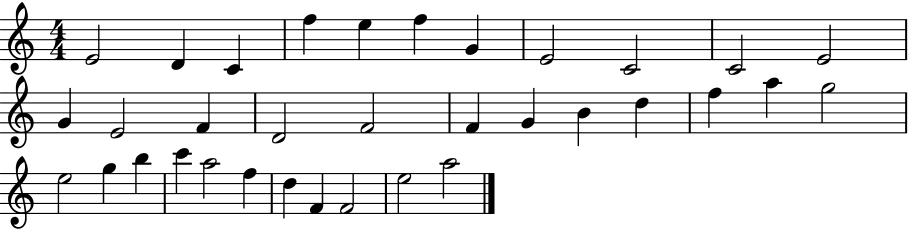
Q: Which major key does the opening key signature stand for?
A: C major